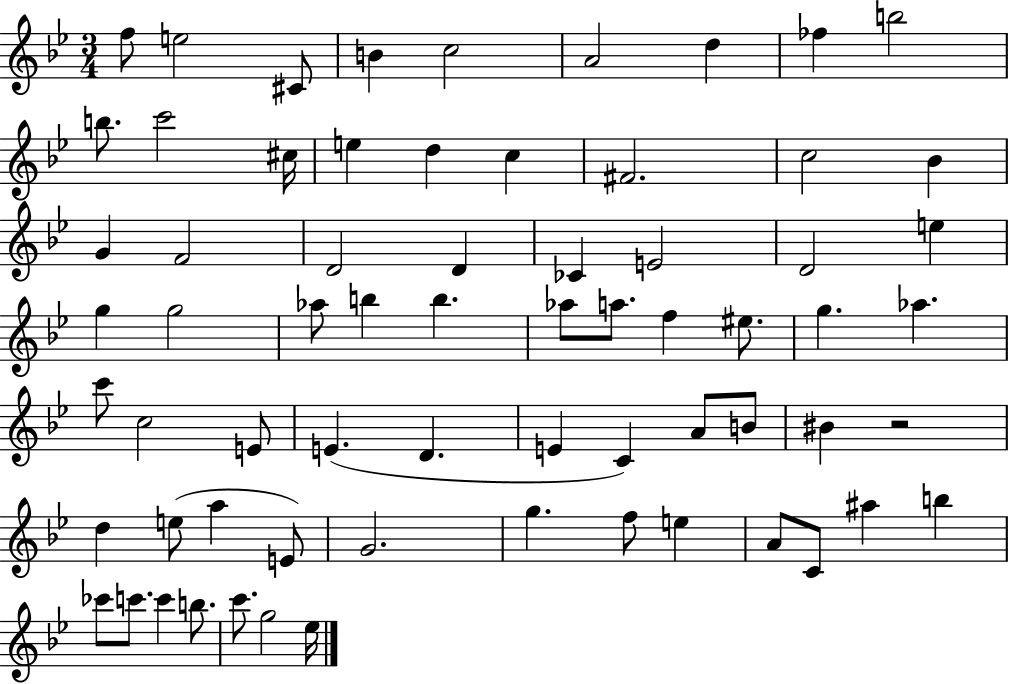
F5/e E5/h C#4/e B4/q C5/h A4/h D5/q Fb5/q B5/h B5/e. C6/h C#5/s E5/q D5/q C5/q F#4/h. C5/h Bb4/q G4/q F4/h D4/h D4/q Cb4/q E4/h D4/h E5/q G5/q G5/h Ab5/e B5/q B5/q. Ab5/e A5/e. F5/q E#5/e. G5/q. Ab5/q. C6/e C5/h E4/e E4/q. D4/q. E4/q C4/q A4/e B4/e B#4/q R/h D5/q E5/e A5/q E4/e G4/h. G5/q. F5/e E5/q A4/e C4/e A#5/q B5/q Cb6/e C6/e. C6/q B5/e. C6/e. G5/h Eb5/s